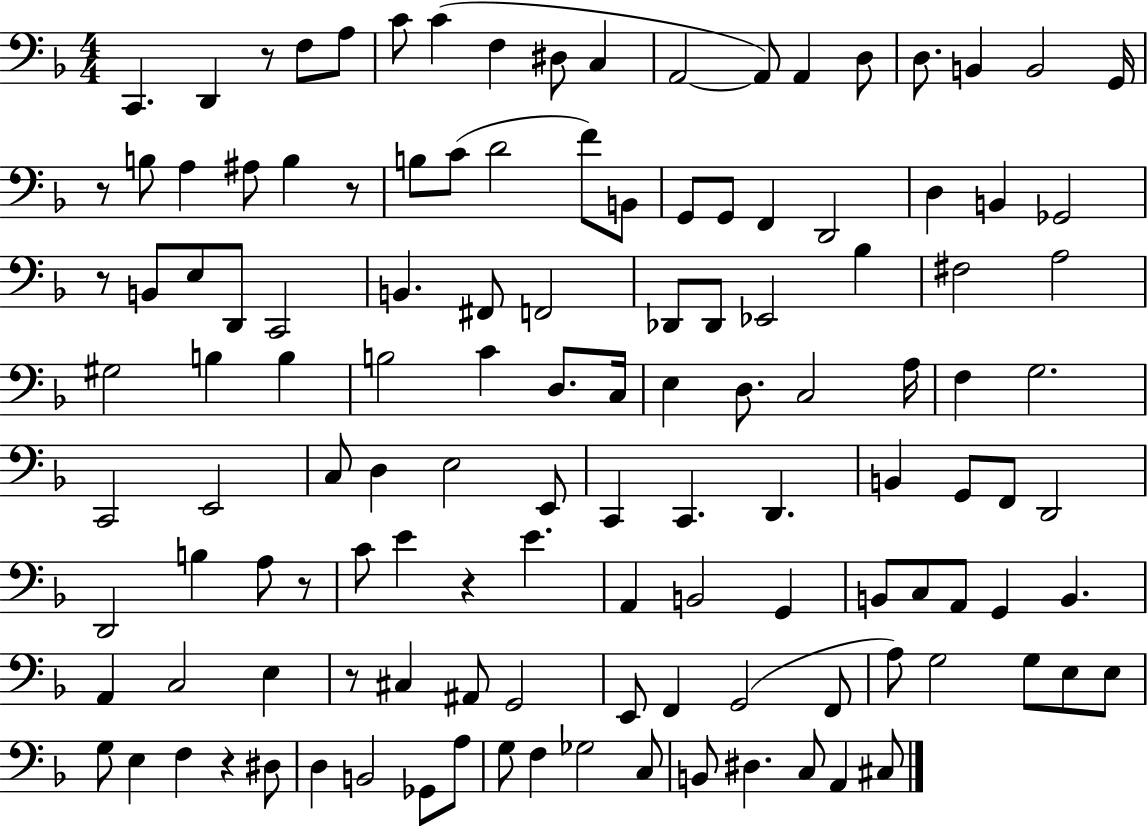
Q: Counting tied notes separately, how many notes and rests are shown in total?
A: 126